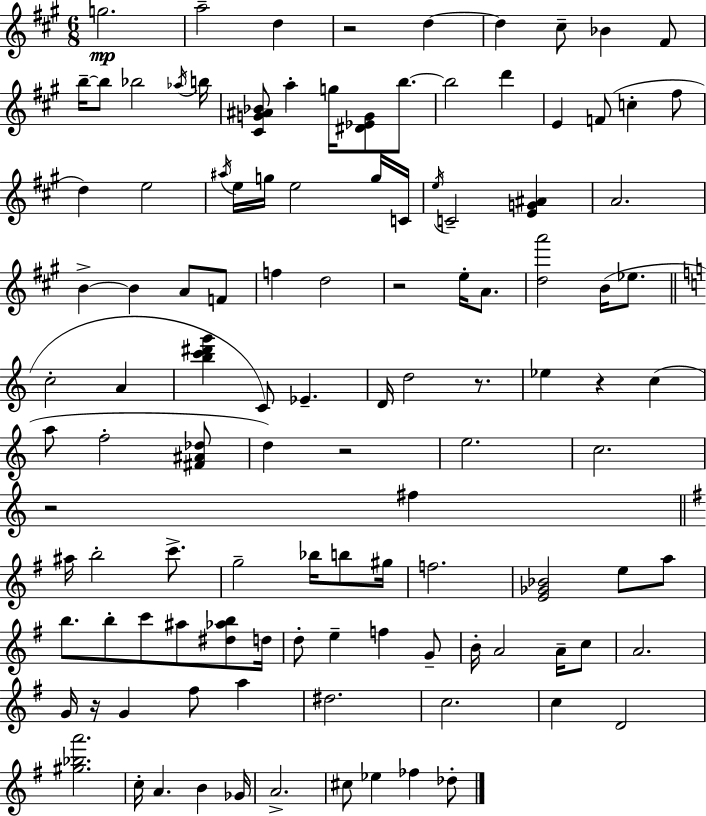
{
  \clef treble
  \numericTimeSignature
  \time 6/8
  \key a \major
  g''2.\mp | a''2-- d''4 | r2 d''4~ | d''4 cis''8-- bes'4 fis'8 | \break b''16--~ b''8 bes''2 \acciaccatura { aes''16 } b''16 | <cis' g' ais' bes'>8 a''4-. g''16 <dis' ees' g'>8 b''8.~ | b''2 d'''4 | e'4 f'8( c''4-. fis''8 | \break d''4) e''2 | \acciaccatura { ais''16 } e''16 g''16 e''2 g''16 c'16 | \acciaccatura { e''16 } c'2-- <e' g' ais'>4 | a'2. | \break b'4->~ b'4 a'8 f'8 | f''4 d''2 | r2 e''16-. a'8. | <d'' a'''>2 b'16( ees''8. | \break \bar "||" \break \key a \minor c''2-. a'4 | <b'' c''' dis''' g'''>4 c'8) ees'4.-- | d'16 d''2 r8. | ees''4 r4 c''4( | \break a''8 f''2-. <fis' ais' des''>8 | d''4) r2 | e''2. | c''2. | \break r2 fis''4 | \bar "||" \break \key e \minor ais''16 b''2-. c'''8.-> | g''2-- bes''16 b''8 gis''16 | f''2. | <e' ges' bes'>2 e''8 a''8 | \break b''8. b''8-. c'''8 ais''8 <dis'' aes'' b''>8 d''16 | d''8-. e''4-- f''4 g'8-- | b'16-. a'2 a'16-- c''8 | a'2. | \break g'16 r16 g'4 fis''8 a''4 | dis''2. | c''2. | c''4 d'2 | \break <gis'' bes'' a'''>2. | c''16-. a'4. b'4 ges'16 | a'2.-> | cis''8 ees''4 fes''4 des''8-. | \break \bar "|."
}